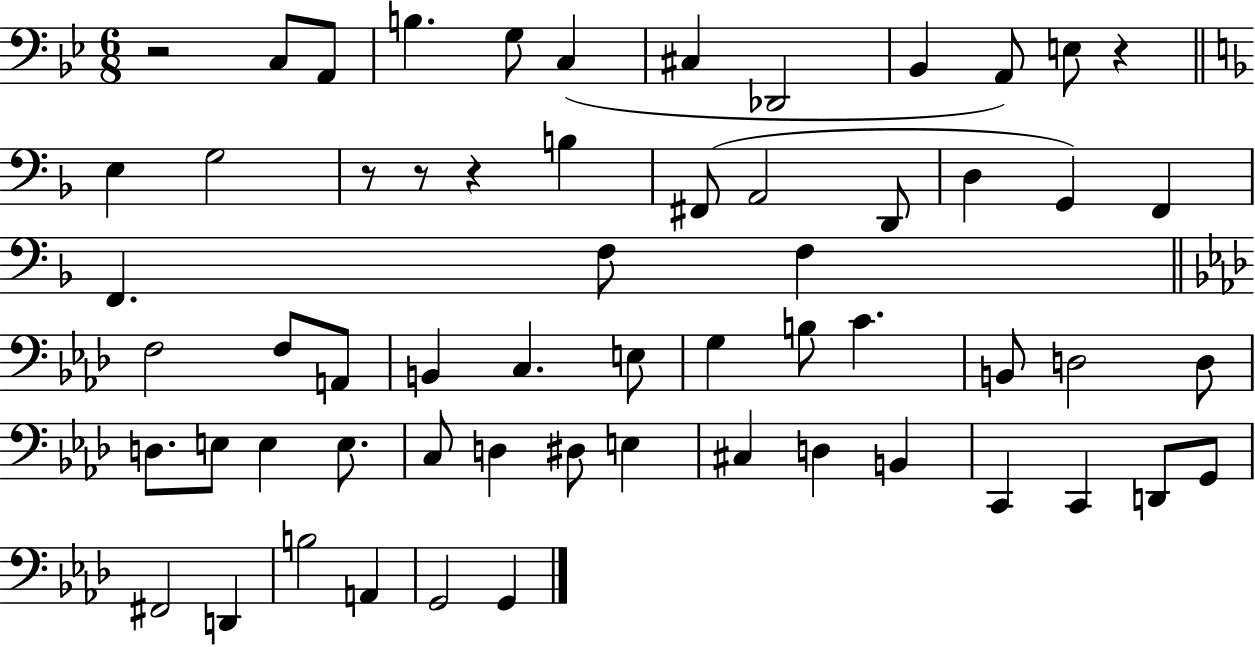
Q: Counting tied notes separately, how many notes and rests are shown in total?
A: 60